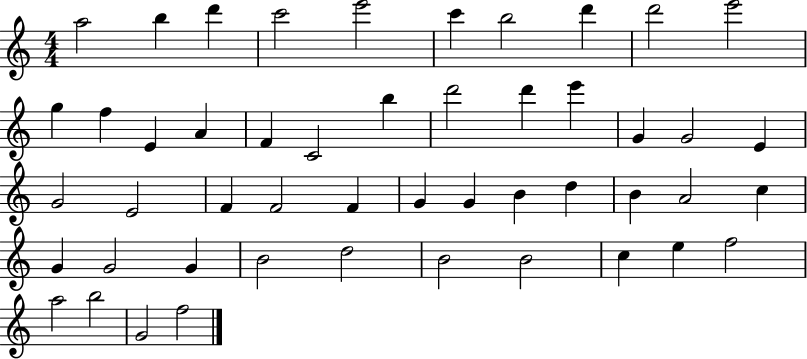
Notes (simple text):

A5/h B5/q D6/q C6/h E6/h C6/q B5/h D6/q D6/h E6/h G5/q F5/q E4/q A4/q F4/q C4/h B5/q D6/h D6/q E6/q G4/q G4/h E4/q G4/h E4/h F4/q F4/h F4/q G4/q G4/q B4/q D5/q B4/q A4/h C5/q G4/q G4/h G4/q B4/h D5/h B4/h B4/h C5/q E5/q F5/h A5/h B5/h G4/h F5/h